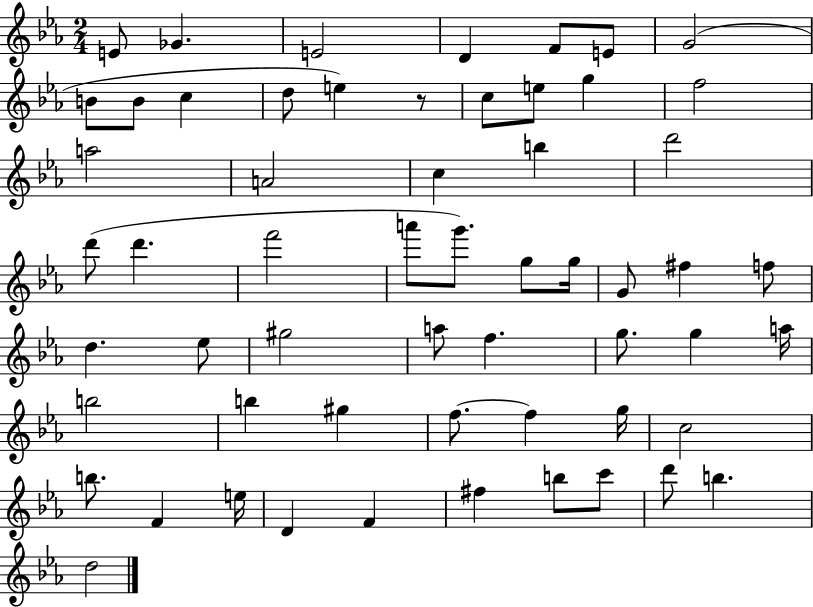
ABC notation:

X:1
T:
M:2/4
L:1/8
K:Eb
=E _G3 | =E4 | D2 F =E | (G4 |
=B =B c2 | d =e2) z | c =e g2 | f4 |
=a4 | =A4 | c2 =b2 | d'4 |
(d' d'3 | f'4 | =a' g'3/2) g g/2 | G ^f2 =f |
d3 e | ^g4 | =a f3 | g3/2 g2 =a/2 |
=b4 | =b2 ^g2 | f3/2- f2 g/2 | c4 |
=b3/2 F2 =e/2 | D2 F2 | ^f2 =b c' | d' =b3 |
d4 |]